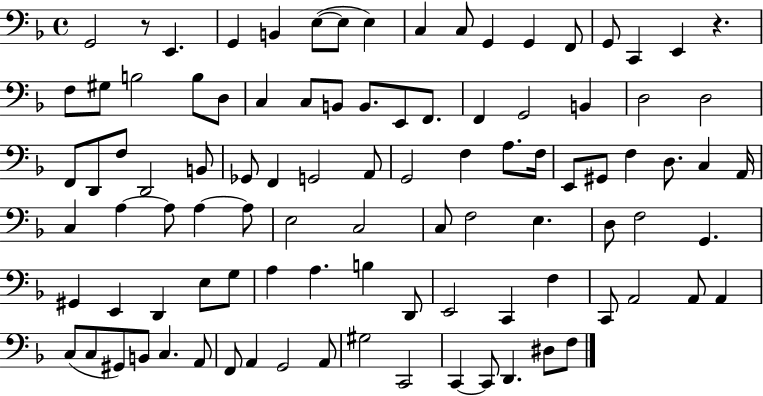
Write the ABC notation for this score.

X:1
T:
M:C
L:1/8
K:F clef=bass
G,,4 z E,,3 | G,,2 =B,,2 (E,- E, E,2) | C,2 C, G,,2 G,,2 F,, | G,, C,,2 E,,2 z3 |
F, ^G, =B,4 =B, D, | C,2 C, =B,, =B,,3/2 E,, F,,3/2 | F,,2 G,,4 =B,,2 | D,4 D,4 |
F,, D,, F, D,,4 =B,, | _G,, F,,2 =G,,4 A,, | G,,4 F,2 A,3/2 F,/2 | E,, ^G,, F,2 D,3/2 C,2 A,,/2 |
C,2 A,2- A, A,2- A, | E,4 C,4 | C, F,4 E,3 | D, F,4 G,,3 |
^G,,2 E,,2 D,,2 E, =G, | A,2 A,3 =B,2 D,, | E,,4 C,,2 F,2 | C,, A,,4 A,, A,,2 |
(C, C, ^G,,) =B,, C,3 A,, | F,, A,,2 G,,4 A,, | ^G,4 C,,4 | C,,2- C,, D,,3 ^D, F, |]